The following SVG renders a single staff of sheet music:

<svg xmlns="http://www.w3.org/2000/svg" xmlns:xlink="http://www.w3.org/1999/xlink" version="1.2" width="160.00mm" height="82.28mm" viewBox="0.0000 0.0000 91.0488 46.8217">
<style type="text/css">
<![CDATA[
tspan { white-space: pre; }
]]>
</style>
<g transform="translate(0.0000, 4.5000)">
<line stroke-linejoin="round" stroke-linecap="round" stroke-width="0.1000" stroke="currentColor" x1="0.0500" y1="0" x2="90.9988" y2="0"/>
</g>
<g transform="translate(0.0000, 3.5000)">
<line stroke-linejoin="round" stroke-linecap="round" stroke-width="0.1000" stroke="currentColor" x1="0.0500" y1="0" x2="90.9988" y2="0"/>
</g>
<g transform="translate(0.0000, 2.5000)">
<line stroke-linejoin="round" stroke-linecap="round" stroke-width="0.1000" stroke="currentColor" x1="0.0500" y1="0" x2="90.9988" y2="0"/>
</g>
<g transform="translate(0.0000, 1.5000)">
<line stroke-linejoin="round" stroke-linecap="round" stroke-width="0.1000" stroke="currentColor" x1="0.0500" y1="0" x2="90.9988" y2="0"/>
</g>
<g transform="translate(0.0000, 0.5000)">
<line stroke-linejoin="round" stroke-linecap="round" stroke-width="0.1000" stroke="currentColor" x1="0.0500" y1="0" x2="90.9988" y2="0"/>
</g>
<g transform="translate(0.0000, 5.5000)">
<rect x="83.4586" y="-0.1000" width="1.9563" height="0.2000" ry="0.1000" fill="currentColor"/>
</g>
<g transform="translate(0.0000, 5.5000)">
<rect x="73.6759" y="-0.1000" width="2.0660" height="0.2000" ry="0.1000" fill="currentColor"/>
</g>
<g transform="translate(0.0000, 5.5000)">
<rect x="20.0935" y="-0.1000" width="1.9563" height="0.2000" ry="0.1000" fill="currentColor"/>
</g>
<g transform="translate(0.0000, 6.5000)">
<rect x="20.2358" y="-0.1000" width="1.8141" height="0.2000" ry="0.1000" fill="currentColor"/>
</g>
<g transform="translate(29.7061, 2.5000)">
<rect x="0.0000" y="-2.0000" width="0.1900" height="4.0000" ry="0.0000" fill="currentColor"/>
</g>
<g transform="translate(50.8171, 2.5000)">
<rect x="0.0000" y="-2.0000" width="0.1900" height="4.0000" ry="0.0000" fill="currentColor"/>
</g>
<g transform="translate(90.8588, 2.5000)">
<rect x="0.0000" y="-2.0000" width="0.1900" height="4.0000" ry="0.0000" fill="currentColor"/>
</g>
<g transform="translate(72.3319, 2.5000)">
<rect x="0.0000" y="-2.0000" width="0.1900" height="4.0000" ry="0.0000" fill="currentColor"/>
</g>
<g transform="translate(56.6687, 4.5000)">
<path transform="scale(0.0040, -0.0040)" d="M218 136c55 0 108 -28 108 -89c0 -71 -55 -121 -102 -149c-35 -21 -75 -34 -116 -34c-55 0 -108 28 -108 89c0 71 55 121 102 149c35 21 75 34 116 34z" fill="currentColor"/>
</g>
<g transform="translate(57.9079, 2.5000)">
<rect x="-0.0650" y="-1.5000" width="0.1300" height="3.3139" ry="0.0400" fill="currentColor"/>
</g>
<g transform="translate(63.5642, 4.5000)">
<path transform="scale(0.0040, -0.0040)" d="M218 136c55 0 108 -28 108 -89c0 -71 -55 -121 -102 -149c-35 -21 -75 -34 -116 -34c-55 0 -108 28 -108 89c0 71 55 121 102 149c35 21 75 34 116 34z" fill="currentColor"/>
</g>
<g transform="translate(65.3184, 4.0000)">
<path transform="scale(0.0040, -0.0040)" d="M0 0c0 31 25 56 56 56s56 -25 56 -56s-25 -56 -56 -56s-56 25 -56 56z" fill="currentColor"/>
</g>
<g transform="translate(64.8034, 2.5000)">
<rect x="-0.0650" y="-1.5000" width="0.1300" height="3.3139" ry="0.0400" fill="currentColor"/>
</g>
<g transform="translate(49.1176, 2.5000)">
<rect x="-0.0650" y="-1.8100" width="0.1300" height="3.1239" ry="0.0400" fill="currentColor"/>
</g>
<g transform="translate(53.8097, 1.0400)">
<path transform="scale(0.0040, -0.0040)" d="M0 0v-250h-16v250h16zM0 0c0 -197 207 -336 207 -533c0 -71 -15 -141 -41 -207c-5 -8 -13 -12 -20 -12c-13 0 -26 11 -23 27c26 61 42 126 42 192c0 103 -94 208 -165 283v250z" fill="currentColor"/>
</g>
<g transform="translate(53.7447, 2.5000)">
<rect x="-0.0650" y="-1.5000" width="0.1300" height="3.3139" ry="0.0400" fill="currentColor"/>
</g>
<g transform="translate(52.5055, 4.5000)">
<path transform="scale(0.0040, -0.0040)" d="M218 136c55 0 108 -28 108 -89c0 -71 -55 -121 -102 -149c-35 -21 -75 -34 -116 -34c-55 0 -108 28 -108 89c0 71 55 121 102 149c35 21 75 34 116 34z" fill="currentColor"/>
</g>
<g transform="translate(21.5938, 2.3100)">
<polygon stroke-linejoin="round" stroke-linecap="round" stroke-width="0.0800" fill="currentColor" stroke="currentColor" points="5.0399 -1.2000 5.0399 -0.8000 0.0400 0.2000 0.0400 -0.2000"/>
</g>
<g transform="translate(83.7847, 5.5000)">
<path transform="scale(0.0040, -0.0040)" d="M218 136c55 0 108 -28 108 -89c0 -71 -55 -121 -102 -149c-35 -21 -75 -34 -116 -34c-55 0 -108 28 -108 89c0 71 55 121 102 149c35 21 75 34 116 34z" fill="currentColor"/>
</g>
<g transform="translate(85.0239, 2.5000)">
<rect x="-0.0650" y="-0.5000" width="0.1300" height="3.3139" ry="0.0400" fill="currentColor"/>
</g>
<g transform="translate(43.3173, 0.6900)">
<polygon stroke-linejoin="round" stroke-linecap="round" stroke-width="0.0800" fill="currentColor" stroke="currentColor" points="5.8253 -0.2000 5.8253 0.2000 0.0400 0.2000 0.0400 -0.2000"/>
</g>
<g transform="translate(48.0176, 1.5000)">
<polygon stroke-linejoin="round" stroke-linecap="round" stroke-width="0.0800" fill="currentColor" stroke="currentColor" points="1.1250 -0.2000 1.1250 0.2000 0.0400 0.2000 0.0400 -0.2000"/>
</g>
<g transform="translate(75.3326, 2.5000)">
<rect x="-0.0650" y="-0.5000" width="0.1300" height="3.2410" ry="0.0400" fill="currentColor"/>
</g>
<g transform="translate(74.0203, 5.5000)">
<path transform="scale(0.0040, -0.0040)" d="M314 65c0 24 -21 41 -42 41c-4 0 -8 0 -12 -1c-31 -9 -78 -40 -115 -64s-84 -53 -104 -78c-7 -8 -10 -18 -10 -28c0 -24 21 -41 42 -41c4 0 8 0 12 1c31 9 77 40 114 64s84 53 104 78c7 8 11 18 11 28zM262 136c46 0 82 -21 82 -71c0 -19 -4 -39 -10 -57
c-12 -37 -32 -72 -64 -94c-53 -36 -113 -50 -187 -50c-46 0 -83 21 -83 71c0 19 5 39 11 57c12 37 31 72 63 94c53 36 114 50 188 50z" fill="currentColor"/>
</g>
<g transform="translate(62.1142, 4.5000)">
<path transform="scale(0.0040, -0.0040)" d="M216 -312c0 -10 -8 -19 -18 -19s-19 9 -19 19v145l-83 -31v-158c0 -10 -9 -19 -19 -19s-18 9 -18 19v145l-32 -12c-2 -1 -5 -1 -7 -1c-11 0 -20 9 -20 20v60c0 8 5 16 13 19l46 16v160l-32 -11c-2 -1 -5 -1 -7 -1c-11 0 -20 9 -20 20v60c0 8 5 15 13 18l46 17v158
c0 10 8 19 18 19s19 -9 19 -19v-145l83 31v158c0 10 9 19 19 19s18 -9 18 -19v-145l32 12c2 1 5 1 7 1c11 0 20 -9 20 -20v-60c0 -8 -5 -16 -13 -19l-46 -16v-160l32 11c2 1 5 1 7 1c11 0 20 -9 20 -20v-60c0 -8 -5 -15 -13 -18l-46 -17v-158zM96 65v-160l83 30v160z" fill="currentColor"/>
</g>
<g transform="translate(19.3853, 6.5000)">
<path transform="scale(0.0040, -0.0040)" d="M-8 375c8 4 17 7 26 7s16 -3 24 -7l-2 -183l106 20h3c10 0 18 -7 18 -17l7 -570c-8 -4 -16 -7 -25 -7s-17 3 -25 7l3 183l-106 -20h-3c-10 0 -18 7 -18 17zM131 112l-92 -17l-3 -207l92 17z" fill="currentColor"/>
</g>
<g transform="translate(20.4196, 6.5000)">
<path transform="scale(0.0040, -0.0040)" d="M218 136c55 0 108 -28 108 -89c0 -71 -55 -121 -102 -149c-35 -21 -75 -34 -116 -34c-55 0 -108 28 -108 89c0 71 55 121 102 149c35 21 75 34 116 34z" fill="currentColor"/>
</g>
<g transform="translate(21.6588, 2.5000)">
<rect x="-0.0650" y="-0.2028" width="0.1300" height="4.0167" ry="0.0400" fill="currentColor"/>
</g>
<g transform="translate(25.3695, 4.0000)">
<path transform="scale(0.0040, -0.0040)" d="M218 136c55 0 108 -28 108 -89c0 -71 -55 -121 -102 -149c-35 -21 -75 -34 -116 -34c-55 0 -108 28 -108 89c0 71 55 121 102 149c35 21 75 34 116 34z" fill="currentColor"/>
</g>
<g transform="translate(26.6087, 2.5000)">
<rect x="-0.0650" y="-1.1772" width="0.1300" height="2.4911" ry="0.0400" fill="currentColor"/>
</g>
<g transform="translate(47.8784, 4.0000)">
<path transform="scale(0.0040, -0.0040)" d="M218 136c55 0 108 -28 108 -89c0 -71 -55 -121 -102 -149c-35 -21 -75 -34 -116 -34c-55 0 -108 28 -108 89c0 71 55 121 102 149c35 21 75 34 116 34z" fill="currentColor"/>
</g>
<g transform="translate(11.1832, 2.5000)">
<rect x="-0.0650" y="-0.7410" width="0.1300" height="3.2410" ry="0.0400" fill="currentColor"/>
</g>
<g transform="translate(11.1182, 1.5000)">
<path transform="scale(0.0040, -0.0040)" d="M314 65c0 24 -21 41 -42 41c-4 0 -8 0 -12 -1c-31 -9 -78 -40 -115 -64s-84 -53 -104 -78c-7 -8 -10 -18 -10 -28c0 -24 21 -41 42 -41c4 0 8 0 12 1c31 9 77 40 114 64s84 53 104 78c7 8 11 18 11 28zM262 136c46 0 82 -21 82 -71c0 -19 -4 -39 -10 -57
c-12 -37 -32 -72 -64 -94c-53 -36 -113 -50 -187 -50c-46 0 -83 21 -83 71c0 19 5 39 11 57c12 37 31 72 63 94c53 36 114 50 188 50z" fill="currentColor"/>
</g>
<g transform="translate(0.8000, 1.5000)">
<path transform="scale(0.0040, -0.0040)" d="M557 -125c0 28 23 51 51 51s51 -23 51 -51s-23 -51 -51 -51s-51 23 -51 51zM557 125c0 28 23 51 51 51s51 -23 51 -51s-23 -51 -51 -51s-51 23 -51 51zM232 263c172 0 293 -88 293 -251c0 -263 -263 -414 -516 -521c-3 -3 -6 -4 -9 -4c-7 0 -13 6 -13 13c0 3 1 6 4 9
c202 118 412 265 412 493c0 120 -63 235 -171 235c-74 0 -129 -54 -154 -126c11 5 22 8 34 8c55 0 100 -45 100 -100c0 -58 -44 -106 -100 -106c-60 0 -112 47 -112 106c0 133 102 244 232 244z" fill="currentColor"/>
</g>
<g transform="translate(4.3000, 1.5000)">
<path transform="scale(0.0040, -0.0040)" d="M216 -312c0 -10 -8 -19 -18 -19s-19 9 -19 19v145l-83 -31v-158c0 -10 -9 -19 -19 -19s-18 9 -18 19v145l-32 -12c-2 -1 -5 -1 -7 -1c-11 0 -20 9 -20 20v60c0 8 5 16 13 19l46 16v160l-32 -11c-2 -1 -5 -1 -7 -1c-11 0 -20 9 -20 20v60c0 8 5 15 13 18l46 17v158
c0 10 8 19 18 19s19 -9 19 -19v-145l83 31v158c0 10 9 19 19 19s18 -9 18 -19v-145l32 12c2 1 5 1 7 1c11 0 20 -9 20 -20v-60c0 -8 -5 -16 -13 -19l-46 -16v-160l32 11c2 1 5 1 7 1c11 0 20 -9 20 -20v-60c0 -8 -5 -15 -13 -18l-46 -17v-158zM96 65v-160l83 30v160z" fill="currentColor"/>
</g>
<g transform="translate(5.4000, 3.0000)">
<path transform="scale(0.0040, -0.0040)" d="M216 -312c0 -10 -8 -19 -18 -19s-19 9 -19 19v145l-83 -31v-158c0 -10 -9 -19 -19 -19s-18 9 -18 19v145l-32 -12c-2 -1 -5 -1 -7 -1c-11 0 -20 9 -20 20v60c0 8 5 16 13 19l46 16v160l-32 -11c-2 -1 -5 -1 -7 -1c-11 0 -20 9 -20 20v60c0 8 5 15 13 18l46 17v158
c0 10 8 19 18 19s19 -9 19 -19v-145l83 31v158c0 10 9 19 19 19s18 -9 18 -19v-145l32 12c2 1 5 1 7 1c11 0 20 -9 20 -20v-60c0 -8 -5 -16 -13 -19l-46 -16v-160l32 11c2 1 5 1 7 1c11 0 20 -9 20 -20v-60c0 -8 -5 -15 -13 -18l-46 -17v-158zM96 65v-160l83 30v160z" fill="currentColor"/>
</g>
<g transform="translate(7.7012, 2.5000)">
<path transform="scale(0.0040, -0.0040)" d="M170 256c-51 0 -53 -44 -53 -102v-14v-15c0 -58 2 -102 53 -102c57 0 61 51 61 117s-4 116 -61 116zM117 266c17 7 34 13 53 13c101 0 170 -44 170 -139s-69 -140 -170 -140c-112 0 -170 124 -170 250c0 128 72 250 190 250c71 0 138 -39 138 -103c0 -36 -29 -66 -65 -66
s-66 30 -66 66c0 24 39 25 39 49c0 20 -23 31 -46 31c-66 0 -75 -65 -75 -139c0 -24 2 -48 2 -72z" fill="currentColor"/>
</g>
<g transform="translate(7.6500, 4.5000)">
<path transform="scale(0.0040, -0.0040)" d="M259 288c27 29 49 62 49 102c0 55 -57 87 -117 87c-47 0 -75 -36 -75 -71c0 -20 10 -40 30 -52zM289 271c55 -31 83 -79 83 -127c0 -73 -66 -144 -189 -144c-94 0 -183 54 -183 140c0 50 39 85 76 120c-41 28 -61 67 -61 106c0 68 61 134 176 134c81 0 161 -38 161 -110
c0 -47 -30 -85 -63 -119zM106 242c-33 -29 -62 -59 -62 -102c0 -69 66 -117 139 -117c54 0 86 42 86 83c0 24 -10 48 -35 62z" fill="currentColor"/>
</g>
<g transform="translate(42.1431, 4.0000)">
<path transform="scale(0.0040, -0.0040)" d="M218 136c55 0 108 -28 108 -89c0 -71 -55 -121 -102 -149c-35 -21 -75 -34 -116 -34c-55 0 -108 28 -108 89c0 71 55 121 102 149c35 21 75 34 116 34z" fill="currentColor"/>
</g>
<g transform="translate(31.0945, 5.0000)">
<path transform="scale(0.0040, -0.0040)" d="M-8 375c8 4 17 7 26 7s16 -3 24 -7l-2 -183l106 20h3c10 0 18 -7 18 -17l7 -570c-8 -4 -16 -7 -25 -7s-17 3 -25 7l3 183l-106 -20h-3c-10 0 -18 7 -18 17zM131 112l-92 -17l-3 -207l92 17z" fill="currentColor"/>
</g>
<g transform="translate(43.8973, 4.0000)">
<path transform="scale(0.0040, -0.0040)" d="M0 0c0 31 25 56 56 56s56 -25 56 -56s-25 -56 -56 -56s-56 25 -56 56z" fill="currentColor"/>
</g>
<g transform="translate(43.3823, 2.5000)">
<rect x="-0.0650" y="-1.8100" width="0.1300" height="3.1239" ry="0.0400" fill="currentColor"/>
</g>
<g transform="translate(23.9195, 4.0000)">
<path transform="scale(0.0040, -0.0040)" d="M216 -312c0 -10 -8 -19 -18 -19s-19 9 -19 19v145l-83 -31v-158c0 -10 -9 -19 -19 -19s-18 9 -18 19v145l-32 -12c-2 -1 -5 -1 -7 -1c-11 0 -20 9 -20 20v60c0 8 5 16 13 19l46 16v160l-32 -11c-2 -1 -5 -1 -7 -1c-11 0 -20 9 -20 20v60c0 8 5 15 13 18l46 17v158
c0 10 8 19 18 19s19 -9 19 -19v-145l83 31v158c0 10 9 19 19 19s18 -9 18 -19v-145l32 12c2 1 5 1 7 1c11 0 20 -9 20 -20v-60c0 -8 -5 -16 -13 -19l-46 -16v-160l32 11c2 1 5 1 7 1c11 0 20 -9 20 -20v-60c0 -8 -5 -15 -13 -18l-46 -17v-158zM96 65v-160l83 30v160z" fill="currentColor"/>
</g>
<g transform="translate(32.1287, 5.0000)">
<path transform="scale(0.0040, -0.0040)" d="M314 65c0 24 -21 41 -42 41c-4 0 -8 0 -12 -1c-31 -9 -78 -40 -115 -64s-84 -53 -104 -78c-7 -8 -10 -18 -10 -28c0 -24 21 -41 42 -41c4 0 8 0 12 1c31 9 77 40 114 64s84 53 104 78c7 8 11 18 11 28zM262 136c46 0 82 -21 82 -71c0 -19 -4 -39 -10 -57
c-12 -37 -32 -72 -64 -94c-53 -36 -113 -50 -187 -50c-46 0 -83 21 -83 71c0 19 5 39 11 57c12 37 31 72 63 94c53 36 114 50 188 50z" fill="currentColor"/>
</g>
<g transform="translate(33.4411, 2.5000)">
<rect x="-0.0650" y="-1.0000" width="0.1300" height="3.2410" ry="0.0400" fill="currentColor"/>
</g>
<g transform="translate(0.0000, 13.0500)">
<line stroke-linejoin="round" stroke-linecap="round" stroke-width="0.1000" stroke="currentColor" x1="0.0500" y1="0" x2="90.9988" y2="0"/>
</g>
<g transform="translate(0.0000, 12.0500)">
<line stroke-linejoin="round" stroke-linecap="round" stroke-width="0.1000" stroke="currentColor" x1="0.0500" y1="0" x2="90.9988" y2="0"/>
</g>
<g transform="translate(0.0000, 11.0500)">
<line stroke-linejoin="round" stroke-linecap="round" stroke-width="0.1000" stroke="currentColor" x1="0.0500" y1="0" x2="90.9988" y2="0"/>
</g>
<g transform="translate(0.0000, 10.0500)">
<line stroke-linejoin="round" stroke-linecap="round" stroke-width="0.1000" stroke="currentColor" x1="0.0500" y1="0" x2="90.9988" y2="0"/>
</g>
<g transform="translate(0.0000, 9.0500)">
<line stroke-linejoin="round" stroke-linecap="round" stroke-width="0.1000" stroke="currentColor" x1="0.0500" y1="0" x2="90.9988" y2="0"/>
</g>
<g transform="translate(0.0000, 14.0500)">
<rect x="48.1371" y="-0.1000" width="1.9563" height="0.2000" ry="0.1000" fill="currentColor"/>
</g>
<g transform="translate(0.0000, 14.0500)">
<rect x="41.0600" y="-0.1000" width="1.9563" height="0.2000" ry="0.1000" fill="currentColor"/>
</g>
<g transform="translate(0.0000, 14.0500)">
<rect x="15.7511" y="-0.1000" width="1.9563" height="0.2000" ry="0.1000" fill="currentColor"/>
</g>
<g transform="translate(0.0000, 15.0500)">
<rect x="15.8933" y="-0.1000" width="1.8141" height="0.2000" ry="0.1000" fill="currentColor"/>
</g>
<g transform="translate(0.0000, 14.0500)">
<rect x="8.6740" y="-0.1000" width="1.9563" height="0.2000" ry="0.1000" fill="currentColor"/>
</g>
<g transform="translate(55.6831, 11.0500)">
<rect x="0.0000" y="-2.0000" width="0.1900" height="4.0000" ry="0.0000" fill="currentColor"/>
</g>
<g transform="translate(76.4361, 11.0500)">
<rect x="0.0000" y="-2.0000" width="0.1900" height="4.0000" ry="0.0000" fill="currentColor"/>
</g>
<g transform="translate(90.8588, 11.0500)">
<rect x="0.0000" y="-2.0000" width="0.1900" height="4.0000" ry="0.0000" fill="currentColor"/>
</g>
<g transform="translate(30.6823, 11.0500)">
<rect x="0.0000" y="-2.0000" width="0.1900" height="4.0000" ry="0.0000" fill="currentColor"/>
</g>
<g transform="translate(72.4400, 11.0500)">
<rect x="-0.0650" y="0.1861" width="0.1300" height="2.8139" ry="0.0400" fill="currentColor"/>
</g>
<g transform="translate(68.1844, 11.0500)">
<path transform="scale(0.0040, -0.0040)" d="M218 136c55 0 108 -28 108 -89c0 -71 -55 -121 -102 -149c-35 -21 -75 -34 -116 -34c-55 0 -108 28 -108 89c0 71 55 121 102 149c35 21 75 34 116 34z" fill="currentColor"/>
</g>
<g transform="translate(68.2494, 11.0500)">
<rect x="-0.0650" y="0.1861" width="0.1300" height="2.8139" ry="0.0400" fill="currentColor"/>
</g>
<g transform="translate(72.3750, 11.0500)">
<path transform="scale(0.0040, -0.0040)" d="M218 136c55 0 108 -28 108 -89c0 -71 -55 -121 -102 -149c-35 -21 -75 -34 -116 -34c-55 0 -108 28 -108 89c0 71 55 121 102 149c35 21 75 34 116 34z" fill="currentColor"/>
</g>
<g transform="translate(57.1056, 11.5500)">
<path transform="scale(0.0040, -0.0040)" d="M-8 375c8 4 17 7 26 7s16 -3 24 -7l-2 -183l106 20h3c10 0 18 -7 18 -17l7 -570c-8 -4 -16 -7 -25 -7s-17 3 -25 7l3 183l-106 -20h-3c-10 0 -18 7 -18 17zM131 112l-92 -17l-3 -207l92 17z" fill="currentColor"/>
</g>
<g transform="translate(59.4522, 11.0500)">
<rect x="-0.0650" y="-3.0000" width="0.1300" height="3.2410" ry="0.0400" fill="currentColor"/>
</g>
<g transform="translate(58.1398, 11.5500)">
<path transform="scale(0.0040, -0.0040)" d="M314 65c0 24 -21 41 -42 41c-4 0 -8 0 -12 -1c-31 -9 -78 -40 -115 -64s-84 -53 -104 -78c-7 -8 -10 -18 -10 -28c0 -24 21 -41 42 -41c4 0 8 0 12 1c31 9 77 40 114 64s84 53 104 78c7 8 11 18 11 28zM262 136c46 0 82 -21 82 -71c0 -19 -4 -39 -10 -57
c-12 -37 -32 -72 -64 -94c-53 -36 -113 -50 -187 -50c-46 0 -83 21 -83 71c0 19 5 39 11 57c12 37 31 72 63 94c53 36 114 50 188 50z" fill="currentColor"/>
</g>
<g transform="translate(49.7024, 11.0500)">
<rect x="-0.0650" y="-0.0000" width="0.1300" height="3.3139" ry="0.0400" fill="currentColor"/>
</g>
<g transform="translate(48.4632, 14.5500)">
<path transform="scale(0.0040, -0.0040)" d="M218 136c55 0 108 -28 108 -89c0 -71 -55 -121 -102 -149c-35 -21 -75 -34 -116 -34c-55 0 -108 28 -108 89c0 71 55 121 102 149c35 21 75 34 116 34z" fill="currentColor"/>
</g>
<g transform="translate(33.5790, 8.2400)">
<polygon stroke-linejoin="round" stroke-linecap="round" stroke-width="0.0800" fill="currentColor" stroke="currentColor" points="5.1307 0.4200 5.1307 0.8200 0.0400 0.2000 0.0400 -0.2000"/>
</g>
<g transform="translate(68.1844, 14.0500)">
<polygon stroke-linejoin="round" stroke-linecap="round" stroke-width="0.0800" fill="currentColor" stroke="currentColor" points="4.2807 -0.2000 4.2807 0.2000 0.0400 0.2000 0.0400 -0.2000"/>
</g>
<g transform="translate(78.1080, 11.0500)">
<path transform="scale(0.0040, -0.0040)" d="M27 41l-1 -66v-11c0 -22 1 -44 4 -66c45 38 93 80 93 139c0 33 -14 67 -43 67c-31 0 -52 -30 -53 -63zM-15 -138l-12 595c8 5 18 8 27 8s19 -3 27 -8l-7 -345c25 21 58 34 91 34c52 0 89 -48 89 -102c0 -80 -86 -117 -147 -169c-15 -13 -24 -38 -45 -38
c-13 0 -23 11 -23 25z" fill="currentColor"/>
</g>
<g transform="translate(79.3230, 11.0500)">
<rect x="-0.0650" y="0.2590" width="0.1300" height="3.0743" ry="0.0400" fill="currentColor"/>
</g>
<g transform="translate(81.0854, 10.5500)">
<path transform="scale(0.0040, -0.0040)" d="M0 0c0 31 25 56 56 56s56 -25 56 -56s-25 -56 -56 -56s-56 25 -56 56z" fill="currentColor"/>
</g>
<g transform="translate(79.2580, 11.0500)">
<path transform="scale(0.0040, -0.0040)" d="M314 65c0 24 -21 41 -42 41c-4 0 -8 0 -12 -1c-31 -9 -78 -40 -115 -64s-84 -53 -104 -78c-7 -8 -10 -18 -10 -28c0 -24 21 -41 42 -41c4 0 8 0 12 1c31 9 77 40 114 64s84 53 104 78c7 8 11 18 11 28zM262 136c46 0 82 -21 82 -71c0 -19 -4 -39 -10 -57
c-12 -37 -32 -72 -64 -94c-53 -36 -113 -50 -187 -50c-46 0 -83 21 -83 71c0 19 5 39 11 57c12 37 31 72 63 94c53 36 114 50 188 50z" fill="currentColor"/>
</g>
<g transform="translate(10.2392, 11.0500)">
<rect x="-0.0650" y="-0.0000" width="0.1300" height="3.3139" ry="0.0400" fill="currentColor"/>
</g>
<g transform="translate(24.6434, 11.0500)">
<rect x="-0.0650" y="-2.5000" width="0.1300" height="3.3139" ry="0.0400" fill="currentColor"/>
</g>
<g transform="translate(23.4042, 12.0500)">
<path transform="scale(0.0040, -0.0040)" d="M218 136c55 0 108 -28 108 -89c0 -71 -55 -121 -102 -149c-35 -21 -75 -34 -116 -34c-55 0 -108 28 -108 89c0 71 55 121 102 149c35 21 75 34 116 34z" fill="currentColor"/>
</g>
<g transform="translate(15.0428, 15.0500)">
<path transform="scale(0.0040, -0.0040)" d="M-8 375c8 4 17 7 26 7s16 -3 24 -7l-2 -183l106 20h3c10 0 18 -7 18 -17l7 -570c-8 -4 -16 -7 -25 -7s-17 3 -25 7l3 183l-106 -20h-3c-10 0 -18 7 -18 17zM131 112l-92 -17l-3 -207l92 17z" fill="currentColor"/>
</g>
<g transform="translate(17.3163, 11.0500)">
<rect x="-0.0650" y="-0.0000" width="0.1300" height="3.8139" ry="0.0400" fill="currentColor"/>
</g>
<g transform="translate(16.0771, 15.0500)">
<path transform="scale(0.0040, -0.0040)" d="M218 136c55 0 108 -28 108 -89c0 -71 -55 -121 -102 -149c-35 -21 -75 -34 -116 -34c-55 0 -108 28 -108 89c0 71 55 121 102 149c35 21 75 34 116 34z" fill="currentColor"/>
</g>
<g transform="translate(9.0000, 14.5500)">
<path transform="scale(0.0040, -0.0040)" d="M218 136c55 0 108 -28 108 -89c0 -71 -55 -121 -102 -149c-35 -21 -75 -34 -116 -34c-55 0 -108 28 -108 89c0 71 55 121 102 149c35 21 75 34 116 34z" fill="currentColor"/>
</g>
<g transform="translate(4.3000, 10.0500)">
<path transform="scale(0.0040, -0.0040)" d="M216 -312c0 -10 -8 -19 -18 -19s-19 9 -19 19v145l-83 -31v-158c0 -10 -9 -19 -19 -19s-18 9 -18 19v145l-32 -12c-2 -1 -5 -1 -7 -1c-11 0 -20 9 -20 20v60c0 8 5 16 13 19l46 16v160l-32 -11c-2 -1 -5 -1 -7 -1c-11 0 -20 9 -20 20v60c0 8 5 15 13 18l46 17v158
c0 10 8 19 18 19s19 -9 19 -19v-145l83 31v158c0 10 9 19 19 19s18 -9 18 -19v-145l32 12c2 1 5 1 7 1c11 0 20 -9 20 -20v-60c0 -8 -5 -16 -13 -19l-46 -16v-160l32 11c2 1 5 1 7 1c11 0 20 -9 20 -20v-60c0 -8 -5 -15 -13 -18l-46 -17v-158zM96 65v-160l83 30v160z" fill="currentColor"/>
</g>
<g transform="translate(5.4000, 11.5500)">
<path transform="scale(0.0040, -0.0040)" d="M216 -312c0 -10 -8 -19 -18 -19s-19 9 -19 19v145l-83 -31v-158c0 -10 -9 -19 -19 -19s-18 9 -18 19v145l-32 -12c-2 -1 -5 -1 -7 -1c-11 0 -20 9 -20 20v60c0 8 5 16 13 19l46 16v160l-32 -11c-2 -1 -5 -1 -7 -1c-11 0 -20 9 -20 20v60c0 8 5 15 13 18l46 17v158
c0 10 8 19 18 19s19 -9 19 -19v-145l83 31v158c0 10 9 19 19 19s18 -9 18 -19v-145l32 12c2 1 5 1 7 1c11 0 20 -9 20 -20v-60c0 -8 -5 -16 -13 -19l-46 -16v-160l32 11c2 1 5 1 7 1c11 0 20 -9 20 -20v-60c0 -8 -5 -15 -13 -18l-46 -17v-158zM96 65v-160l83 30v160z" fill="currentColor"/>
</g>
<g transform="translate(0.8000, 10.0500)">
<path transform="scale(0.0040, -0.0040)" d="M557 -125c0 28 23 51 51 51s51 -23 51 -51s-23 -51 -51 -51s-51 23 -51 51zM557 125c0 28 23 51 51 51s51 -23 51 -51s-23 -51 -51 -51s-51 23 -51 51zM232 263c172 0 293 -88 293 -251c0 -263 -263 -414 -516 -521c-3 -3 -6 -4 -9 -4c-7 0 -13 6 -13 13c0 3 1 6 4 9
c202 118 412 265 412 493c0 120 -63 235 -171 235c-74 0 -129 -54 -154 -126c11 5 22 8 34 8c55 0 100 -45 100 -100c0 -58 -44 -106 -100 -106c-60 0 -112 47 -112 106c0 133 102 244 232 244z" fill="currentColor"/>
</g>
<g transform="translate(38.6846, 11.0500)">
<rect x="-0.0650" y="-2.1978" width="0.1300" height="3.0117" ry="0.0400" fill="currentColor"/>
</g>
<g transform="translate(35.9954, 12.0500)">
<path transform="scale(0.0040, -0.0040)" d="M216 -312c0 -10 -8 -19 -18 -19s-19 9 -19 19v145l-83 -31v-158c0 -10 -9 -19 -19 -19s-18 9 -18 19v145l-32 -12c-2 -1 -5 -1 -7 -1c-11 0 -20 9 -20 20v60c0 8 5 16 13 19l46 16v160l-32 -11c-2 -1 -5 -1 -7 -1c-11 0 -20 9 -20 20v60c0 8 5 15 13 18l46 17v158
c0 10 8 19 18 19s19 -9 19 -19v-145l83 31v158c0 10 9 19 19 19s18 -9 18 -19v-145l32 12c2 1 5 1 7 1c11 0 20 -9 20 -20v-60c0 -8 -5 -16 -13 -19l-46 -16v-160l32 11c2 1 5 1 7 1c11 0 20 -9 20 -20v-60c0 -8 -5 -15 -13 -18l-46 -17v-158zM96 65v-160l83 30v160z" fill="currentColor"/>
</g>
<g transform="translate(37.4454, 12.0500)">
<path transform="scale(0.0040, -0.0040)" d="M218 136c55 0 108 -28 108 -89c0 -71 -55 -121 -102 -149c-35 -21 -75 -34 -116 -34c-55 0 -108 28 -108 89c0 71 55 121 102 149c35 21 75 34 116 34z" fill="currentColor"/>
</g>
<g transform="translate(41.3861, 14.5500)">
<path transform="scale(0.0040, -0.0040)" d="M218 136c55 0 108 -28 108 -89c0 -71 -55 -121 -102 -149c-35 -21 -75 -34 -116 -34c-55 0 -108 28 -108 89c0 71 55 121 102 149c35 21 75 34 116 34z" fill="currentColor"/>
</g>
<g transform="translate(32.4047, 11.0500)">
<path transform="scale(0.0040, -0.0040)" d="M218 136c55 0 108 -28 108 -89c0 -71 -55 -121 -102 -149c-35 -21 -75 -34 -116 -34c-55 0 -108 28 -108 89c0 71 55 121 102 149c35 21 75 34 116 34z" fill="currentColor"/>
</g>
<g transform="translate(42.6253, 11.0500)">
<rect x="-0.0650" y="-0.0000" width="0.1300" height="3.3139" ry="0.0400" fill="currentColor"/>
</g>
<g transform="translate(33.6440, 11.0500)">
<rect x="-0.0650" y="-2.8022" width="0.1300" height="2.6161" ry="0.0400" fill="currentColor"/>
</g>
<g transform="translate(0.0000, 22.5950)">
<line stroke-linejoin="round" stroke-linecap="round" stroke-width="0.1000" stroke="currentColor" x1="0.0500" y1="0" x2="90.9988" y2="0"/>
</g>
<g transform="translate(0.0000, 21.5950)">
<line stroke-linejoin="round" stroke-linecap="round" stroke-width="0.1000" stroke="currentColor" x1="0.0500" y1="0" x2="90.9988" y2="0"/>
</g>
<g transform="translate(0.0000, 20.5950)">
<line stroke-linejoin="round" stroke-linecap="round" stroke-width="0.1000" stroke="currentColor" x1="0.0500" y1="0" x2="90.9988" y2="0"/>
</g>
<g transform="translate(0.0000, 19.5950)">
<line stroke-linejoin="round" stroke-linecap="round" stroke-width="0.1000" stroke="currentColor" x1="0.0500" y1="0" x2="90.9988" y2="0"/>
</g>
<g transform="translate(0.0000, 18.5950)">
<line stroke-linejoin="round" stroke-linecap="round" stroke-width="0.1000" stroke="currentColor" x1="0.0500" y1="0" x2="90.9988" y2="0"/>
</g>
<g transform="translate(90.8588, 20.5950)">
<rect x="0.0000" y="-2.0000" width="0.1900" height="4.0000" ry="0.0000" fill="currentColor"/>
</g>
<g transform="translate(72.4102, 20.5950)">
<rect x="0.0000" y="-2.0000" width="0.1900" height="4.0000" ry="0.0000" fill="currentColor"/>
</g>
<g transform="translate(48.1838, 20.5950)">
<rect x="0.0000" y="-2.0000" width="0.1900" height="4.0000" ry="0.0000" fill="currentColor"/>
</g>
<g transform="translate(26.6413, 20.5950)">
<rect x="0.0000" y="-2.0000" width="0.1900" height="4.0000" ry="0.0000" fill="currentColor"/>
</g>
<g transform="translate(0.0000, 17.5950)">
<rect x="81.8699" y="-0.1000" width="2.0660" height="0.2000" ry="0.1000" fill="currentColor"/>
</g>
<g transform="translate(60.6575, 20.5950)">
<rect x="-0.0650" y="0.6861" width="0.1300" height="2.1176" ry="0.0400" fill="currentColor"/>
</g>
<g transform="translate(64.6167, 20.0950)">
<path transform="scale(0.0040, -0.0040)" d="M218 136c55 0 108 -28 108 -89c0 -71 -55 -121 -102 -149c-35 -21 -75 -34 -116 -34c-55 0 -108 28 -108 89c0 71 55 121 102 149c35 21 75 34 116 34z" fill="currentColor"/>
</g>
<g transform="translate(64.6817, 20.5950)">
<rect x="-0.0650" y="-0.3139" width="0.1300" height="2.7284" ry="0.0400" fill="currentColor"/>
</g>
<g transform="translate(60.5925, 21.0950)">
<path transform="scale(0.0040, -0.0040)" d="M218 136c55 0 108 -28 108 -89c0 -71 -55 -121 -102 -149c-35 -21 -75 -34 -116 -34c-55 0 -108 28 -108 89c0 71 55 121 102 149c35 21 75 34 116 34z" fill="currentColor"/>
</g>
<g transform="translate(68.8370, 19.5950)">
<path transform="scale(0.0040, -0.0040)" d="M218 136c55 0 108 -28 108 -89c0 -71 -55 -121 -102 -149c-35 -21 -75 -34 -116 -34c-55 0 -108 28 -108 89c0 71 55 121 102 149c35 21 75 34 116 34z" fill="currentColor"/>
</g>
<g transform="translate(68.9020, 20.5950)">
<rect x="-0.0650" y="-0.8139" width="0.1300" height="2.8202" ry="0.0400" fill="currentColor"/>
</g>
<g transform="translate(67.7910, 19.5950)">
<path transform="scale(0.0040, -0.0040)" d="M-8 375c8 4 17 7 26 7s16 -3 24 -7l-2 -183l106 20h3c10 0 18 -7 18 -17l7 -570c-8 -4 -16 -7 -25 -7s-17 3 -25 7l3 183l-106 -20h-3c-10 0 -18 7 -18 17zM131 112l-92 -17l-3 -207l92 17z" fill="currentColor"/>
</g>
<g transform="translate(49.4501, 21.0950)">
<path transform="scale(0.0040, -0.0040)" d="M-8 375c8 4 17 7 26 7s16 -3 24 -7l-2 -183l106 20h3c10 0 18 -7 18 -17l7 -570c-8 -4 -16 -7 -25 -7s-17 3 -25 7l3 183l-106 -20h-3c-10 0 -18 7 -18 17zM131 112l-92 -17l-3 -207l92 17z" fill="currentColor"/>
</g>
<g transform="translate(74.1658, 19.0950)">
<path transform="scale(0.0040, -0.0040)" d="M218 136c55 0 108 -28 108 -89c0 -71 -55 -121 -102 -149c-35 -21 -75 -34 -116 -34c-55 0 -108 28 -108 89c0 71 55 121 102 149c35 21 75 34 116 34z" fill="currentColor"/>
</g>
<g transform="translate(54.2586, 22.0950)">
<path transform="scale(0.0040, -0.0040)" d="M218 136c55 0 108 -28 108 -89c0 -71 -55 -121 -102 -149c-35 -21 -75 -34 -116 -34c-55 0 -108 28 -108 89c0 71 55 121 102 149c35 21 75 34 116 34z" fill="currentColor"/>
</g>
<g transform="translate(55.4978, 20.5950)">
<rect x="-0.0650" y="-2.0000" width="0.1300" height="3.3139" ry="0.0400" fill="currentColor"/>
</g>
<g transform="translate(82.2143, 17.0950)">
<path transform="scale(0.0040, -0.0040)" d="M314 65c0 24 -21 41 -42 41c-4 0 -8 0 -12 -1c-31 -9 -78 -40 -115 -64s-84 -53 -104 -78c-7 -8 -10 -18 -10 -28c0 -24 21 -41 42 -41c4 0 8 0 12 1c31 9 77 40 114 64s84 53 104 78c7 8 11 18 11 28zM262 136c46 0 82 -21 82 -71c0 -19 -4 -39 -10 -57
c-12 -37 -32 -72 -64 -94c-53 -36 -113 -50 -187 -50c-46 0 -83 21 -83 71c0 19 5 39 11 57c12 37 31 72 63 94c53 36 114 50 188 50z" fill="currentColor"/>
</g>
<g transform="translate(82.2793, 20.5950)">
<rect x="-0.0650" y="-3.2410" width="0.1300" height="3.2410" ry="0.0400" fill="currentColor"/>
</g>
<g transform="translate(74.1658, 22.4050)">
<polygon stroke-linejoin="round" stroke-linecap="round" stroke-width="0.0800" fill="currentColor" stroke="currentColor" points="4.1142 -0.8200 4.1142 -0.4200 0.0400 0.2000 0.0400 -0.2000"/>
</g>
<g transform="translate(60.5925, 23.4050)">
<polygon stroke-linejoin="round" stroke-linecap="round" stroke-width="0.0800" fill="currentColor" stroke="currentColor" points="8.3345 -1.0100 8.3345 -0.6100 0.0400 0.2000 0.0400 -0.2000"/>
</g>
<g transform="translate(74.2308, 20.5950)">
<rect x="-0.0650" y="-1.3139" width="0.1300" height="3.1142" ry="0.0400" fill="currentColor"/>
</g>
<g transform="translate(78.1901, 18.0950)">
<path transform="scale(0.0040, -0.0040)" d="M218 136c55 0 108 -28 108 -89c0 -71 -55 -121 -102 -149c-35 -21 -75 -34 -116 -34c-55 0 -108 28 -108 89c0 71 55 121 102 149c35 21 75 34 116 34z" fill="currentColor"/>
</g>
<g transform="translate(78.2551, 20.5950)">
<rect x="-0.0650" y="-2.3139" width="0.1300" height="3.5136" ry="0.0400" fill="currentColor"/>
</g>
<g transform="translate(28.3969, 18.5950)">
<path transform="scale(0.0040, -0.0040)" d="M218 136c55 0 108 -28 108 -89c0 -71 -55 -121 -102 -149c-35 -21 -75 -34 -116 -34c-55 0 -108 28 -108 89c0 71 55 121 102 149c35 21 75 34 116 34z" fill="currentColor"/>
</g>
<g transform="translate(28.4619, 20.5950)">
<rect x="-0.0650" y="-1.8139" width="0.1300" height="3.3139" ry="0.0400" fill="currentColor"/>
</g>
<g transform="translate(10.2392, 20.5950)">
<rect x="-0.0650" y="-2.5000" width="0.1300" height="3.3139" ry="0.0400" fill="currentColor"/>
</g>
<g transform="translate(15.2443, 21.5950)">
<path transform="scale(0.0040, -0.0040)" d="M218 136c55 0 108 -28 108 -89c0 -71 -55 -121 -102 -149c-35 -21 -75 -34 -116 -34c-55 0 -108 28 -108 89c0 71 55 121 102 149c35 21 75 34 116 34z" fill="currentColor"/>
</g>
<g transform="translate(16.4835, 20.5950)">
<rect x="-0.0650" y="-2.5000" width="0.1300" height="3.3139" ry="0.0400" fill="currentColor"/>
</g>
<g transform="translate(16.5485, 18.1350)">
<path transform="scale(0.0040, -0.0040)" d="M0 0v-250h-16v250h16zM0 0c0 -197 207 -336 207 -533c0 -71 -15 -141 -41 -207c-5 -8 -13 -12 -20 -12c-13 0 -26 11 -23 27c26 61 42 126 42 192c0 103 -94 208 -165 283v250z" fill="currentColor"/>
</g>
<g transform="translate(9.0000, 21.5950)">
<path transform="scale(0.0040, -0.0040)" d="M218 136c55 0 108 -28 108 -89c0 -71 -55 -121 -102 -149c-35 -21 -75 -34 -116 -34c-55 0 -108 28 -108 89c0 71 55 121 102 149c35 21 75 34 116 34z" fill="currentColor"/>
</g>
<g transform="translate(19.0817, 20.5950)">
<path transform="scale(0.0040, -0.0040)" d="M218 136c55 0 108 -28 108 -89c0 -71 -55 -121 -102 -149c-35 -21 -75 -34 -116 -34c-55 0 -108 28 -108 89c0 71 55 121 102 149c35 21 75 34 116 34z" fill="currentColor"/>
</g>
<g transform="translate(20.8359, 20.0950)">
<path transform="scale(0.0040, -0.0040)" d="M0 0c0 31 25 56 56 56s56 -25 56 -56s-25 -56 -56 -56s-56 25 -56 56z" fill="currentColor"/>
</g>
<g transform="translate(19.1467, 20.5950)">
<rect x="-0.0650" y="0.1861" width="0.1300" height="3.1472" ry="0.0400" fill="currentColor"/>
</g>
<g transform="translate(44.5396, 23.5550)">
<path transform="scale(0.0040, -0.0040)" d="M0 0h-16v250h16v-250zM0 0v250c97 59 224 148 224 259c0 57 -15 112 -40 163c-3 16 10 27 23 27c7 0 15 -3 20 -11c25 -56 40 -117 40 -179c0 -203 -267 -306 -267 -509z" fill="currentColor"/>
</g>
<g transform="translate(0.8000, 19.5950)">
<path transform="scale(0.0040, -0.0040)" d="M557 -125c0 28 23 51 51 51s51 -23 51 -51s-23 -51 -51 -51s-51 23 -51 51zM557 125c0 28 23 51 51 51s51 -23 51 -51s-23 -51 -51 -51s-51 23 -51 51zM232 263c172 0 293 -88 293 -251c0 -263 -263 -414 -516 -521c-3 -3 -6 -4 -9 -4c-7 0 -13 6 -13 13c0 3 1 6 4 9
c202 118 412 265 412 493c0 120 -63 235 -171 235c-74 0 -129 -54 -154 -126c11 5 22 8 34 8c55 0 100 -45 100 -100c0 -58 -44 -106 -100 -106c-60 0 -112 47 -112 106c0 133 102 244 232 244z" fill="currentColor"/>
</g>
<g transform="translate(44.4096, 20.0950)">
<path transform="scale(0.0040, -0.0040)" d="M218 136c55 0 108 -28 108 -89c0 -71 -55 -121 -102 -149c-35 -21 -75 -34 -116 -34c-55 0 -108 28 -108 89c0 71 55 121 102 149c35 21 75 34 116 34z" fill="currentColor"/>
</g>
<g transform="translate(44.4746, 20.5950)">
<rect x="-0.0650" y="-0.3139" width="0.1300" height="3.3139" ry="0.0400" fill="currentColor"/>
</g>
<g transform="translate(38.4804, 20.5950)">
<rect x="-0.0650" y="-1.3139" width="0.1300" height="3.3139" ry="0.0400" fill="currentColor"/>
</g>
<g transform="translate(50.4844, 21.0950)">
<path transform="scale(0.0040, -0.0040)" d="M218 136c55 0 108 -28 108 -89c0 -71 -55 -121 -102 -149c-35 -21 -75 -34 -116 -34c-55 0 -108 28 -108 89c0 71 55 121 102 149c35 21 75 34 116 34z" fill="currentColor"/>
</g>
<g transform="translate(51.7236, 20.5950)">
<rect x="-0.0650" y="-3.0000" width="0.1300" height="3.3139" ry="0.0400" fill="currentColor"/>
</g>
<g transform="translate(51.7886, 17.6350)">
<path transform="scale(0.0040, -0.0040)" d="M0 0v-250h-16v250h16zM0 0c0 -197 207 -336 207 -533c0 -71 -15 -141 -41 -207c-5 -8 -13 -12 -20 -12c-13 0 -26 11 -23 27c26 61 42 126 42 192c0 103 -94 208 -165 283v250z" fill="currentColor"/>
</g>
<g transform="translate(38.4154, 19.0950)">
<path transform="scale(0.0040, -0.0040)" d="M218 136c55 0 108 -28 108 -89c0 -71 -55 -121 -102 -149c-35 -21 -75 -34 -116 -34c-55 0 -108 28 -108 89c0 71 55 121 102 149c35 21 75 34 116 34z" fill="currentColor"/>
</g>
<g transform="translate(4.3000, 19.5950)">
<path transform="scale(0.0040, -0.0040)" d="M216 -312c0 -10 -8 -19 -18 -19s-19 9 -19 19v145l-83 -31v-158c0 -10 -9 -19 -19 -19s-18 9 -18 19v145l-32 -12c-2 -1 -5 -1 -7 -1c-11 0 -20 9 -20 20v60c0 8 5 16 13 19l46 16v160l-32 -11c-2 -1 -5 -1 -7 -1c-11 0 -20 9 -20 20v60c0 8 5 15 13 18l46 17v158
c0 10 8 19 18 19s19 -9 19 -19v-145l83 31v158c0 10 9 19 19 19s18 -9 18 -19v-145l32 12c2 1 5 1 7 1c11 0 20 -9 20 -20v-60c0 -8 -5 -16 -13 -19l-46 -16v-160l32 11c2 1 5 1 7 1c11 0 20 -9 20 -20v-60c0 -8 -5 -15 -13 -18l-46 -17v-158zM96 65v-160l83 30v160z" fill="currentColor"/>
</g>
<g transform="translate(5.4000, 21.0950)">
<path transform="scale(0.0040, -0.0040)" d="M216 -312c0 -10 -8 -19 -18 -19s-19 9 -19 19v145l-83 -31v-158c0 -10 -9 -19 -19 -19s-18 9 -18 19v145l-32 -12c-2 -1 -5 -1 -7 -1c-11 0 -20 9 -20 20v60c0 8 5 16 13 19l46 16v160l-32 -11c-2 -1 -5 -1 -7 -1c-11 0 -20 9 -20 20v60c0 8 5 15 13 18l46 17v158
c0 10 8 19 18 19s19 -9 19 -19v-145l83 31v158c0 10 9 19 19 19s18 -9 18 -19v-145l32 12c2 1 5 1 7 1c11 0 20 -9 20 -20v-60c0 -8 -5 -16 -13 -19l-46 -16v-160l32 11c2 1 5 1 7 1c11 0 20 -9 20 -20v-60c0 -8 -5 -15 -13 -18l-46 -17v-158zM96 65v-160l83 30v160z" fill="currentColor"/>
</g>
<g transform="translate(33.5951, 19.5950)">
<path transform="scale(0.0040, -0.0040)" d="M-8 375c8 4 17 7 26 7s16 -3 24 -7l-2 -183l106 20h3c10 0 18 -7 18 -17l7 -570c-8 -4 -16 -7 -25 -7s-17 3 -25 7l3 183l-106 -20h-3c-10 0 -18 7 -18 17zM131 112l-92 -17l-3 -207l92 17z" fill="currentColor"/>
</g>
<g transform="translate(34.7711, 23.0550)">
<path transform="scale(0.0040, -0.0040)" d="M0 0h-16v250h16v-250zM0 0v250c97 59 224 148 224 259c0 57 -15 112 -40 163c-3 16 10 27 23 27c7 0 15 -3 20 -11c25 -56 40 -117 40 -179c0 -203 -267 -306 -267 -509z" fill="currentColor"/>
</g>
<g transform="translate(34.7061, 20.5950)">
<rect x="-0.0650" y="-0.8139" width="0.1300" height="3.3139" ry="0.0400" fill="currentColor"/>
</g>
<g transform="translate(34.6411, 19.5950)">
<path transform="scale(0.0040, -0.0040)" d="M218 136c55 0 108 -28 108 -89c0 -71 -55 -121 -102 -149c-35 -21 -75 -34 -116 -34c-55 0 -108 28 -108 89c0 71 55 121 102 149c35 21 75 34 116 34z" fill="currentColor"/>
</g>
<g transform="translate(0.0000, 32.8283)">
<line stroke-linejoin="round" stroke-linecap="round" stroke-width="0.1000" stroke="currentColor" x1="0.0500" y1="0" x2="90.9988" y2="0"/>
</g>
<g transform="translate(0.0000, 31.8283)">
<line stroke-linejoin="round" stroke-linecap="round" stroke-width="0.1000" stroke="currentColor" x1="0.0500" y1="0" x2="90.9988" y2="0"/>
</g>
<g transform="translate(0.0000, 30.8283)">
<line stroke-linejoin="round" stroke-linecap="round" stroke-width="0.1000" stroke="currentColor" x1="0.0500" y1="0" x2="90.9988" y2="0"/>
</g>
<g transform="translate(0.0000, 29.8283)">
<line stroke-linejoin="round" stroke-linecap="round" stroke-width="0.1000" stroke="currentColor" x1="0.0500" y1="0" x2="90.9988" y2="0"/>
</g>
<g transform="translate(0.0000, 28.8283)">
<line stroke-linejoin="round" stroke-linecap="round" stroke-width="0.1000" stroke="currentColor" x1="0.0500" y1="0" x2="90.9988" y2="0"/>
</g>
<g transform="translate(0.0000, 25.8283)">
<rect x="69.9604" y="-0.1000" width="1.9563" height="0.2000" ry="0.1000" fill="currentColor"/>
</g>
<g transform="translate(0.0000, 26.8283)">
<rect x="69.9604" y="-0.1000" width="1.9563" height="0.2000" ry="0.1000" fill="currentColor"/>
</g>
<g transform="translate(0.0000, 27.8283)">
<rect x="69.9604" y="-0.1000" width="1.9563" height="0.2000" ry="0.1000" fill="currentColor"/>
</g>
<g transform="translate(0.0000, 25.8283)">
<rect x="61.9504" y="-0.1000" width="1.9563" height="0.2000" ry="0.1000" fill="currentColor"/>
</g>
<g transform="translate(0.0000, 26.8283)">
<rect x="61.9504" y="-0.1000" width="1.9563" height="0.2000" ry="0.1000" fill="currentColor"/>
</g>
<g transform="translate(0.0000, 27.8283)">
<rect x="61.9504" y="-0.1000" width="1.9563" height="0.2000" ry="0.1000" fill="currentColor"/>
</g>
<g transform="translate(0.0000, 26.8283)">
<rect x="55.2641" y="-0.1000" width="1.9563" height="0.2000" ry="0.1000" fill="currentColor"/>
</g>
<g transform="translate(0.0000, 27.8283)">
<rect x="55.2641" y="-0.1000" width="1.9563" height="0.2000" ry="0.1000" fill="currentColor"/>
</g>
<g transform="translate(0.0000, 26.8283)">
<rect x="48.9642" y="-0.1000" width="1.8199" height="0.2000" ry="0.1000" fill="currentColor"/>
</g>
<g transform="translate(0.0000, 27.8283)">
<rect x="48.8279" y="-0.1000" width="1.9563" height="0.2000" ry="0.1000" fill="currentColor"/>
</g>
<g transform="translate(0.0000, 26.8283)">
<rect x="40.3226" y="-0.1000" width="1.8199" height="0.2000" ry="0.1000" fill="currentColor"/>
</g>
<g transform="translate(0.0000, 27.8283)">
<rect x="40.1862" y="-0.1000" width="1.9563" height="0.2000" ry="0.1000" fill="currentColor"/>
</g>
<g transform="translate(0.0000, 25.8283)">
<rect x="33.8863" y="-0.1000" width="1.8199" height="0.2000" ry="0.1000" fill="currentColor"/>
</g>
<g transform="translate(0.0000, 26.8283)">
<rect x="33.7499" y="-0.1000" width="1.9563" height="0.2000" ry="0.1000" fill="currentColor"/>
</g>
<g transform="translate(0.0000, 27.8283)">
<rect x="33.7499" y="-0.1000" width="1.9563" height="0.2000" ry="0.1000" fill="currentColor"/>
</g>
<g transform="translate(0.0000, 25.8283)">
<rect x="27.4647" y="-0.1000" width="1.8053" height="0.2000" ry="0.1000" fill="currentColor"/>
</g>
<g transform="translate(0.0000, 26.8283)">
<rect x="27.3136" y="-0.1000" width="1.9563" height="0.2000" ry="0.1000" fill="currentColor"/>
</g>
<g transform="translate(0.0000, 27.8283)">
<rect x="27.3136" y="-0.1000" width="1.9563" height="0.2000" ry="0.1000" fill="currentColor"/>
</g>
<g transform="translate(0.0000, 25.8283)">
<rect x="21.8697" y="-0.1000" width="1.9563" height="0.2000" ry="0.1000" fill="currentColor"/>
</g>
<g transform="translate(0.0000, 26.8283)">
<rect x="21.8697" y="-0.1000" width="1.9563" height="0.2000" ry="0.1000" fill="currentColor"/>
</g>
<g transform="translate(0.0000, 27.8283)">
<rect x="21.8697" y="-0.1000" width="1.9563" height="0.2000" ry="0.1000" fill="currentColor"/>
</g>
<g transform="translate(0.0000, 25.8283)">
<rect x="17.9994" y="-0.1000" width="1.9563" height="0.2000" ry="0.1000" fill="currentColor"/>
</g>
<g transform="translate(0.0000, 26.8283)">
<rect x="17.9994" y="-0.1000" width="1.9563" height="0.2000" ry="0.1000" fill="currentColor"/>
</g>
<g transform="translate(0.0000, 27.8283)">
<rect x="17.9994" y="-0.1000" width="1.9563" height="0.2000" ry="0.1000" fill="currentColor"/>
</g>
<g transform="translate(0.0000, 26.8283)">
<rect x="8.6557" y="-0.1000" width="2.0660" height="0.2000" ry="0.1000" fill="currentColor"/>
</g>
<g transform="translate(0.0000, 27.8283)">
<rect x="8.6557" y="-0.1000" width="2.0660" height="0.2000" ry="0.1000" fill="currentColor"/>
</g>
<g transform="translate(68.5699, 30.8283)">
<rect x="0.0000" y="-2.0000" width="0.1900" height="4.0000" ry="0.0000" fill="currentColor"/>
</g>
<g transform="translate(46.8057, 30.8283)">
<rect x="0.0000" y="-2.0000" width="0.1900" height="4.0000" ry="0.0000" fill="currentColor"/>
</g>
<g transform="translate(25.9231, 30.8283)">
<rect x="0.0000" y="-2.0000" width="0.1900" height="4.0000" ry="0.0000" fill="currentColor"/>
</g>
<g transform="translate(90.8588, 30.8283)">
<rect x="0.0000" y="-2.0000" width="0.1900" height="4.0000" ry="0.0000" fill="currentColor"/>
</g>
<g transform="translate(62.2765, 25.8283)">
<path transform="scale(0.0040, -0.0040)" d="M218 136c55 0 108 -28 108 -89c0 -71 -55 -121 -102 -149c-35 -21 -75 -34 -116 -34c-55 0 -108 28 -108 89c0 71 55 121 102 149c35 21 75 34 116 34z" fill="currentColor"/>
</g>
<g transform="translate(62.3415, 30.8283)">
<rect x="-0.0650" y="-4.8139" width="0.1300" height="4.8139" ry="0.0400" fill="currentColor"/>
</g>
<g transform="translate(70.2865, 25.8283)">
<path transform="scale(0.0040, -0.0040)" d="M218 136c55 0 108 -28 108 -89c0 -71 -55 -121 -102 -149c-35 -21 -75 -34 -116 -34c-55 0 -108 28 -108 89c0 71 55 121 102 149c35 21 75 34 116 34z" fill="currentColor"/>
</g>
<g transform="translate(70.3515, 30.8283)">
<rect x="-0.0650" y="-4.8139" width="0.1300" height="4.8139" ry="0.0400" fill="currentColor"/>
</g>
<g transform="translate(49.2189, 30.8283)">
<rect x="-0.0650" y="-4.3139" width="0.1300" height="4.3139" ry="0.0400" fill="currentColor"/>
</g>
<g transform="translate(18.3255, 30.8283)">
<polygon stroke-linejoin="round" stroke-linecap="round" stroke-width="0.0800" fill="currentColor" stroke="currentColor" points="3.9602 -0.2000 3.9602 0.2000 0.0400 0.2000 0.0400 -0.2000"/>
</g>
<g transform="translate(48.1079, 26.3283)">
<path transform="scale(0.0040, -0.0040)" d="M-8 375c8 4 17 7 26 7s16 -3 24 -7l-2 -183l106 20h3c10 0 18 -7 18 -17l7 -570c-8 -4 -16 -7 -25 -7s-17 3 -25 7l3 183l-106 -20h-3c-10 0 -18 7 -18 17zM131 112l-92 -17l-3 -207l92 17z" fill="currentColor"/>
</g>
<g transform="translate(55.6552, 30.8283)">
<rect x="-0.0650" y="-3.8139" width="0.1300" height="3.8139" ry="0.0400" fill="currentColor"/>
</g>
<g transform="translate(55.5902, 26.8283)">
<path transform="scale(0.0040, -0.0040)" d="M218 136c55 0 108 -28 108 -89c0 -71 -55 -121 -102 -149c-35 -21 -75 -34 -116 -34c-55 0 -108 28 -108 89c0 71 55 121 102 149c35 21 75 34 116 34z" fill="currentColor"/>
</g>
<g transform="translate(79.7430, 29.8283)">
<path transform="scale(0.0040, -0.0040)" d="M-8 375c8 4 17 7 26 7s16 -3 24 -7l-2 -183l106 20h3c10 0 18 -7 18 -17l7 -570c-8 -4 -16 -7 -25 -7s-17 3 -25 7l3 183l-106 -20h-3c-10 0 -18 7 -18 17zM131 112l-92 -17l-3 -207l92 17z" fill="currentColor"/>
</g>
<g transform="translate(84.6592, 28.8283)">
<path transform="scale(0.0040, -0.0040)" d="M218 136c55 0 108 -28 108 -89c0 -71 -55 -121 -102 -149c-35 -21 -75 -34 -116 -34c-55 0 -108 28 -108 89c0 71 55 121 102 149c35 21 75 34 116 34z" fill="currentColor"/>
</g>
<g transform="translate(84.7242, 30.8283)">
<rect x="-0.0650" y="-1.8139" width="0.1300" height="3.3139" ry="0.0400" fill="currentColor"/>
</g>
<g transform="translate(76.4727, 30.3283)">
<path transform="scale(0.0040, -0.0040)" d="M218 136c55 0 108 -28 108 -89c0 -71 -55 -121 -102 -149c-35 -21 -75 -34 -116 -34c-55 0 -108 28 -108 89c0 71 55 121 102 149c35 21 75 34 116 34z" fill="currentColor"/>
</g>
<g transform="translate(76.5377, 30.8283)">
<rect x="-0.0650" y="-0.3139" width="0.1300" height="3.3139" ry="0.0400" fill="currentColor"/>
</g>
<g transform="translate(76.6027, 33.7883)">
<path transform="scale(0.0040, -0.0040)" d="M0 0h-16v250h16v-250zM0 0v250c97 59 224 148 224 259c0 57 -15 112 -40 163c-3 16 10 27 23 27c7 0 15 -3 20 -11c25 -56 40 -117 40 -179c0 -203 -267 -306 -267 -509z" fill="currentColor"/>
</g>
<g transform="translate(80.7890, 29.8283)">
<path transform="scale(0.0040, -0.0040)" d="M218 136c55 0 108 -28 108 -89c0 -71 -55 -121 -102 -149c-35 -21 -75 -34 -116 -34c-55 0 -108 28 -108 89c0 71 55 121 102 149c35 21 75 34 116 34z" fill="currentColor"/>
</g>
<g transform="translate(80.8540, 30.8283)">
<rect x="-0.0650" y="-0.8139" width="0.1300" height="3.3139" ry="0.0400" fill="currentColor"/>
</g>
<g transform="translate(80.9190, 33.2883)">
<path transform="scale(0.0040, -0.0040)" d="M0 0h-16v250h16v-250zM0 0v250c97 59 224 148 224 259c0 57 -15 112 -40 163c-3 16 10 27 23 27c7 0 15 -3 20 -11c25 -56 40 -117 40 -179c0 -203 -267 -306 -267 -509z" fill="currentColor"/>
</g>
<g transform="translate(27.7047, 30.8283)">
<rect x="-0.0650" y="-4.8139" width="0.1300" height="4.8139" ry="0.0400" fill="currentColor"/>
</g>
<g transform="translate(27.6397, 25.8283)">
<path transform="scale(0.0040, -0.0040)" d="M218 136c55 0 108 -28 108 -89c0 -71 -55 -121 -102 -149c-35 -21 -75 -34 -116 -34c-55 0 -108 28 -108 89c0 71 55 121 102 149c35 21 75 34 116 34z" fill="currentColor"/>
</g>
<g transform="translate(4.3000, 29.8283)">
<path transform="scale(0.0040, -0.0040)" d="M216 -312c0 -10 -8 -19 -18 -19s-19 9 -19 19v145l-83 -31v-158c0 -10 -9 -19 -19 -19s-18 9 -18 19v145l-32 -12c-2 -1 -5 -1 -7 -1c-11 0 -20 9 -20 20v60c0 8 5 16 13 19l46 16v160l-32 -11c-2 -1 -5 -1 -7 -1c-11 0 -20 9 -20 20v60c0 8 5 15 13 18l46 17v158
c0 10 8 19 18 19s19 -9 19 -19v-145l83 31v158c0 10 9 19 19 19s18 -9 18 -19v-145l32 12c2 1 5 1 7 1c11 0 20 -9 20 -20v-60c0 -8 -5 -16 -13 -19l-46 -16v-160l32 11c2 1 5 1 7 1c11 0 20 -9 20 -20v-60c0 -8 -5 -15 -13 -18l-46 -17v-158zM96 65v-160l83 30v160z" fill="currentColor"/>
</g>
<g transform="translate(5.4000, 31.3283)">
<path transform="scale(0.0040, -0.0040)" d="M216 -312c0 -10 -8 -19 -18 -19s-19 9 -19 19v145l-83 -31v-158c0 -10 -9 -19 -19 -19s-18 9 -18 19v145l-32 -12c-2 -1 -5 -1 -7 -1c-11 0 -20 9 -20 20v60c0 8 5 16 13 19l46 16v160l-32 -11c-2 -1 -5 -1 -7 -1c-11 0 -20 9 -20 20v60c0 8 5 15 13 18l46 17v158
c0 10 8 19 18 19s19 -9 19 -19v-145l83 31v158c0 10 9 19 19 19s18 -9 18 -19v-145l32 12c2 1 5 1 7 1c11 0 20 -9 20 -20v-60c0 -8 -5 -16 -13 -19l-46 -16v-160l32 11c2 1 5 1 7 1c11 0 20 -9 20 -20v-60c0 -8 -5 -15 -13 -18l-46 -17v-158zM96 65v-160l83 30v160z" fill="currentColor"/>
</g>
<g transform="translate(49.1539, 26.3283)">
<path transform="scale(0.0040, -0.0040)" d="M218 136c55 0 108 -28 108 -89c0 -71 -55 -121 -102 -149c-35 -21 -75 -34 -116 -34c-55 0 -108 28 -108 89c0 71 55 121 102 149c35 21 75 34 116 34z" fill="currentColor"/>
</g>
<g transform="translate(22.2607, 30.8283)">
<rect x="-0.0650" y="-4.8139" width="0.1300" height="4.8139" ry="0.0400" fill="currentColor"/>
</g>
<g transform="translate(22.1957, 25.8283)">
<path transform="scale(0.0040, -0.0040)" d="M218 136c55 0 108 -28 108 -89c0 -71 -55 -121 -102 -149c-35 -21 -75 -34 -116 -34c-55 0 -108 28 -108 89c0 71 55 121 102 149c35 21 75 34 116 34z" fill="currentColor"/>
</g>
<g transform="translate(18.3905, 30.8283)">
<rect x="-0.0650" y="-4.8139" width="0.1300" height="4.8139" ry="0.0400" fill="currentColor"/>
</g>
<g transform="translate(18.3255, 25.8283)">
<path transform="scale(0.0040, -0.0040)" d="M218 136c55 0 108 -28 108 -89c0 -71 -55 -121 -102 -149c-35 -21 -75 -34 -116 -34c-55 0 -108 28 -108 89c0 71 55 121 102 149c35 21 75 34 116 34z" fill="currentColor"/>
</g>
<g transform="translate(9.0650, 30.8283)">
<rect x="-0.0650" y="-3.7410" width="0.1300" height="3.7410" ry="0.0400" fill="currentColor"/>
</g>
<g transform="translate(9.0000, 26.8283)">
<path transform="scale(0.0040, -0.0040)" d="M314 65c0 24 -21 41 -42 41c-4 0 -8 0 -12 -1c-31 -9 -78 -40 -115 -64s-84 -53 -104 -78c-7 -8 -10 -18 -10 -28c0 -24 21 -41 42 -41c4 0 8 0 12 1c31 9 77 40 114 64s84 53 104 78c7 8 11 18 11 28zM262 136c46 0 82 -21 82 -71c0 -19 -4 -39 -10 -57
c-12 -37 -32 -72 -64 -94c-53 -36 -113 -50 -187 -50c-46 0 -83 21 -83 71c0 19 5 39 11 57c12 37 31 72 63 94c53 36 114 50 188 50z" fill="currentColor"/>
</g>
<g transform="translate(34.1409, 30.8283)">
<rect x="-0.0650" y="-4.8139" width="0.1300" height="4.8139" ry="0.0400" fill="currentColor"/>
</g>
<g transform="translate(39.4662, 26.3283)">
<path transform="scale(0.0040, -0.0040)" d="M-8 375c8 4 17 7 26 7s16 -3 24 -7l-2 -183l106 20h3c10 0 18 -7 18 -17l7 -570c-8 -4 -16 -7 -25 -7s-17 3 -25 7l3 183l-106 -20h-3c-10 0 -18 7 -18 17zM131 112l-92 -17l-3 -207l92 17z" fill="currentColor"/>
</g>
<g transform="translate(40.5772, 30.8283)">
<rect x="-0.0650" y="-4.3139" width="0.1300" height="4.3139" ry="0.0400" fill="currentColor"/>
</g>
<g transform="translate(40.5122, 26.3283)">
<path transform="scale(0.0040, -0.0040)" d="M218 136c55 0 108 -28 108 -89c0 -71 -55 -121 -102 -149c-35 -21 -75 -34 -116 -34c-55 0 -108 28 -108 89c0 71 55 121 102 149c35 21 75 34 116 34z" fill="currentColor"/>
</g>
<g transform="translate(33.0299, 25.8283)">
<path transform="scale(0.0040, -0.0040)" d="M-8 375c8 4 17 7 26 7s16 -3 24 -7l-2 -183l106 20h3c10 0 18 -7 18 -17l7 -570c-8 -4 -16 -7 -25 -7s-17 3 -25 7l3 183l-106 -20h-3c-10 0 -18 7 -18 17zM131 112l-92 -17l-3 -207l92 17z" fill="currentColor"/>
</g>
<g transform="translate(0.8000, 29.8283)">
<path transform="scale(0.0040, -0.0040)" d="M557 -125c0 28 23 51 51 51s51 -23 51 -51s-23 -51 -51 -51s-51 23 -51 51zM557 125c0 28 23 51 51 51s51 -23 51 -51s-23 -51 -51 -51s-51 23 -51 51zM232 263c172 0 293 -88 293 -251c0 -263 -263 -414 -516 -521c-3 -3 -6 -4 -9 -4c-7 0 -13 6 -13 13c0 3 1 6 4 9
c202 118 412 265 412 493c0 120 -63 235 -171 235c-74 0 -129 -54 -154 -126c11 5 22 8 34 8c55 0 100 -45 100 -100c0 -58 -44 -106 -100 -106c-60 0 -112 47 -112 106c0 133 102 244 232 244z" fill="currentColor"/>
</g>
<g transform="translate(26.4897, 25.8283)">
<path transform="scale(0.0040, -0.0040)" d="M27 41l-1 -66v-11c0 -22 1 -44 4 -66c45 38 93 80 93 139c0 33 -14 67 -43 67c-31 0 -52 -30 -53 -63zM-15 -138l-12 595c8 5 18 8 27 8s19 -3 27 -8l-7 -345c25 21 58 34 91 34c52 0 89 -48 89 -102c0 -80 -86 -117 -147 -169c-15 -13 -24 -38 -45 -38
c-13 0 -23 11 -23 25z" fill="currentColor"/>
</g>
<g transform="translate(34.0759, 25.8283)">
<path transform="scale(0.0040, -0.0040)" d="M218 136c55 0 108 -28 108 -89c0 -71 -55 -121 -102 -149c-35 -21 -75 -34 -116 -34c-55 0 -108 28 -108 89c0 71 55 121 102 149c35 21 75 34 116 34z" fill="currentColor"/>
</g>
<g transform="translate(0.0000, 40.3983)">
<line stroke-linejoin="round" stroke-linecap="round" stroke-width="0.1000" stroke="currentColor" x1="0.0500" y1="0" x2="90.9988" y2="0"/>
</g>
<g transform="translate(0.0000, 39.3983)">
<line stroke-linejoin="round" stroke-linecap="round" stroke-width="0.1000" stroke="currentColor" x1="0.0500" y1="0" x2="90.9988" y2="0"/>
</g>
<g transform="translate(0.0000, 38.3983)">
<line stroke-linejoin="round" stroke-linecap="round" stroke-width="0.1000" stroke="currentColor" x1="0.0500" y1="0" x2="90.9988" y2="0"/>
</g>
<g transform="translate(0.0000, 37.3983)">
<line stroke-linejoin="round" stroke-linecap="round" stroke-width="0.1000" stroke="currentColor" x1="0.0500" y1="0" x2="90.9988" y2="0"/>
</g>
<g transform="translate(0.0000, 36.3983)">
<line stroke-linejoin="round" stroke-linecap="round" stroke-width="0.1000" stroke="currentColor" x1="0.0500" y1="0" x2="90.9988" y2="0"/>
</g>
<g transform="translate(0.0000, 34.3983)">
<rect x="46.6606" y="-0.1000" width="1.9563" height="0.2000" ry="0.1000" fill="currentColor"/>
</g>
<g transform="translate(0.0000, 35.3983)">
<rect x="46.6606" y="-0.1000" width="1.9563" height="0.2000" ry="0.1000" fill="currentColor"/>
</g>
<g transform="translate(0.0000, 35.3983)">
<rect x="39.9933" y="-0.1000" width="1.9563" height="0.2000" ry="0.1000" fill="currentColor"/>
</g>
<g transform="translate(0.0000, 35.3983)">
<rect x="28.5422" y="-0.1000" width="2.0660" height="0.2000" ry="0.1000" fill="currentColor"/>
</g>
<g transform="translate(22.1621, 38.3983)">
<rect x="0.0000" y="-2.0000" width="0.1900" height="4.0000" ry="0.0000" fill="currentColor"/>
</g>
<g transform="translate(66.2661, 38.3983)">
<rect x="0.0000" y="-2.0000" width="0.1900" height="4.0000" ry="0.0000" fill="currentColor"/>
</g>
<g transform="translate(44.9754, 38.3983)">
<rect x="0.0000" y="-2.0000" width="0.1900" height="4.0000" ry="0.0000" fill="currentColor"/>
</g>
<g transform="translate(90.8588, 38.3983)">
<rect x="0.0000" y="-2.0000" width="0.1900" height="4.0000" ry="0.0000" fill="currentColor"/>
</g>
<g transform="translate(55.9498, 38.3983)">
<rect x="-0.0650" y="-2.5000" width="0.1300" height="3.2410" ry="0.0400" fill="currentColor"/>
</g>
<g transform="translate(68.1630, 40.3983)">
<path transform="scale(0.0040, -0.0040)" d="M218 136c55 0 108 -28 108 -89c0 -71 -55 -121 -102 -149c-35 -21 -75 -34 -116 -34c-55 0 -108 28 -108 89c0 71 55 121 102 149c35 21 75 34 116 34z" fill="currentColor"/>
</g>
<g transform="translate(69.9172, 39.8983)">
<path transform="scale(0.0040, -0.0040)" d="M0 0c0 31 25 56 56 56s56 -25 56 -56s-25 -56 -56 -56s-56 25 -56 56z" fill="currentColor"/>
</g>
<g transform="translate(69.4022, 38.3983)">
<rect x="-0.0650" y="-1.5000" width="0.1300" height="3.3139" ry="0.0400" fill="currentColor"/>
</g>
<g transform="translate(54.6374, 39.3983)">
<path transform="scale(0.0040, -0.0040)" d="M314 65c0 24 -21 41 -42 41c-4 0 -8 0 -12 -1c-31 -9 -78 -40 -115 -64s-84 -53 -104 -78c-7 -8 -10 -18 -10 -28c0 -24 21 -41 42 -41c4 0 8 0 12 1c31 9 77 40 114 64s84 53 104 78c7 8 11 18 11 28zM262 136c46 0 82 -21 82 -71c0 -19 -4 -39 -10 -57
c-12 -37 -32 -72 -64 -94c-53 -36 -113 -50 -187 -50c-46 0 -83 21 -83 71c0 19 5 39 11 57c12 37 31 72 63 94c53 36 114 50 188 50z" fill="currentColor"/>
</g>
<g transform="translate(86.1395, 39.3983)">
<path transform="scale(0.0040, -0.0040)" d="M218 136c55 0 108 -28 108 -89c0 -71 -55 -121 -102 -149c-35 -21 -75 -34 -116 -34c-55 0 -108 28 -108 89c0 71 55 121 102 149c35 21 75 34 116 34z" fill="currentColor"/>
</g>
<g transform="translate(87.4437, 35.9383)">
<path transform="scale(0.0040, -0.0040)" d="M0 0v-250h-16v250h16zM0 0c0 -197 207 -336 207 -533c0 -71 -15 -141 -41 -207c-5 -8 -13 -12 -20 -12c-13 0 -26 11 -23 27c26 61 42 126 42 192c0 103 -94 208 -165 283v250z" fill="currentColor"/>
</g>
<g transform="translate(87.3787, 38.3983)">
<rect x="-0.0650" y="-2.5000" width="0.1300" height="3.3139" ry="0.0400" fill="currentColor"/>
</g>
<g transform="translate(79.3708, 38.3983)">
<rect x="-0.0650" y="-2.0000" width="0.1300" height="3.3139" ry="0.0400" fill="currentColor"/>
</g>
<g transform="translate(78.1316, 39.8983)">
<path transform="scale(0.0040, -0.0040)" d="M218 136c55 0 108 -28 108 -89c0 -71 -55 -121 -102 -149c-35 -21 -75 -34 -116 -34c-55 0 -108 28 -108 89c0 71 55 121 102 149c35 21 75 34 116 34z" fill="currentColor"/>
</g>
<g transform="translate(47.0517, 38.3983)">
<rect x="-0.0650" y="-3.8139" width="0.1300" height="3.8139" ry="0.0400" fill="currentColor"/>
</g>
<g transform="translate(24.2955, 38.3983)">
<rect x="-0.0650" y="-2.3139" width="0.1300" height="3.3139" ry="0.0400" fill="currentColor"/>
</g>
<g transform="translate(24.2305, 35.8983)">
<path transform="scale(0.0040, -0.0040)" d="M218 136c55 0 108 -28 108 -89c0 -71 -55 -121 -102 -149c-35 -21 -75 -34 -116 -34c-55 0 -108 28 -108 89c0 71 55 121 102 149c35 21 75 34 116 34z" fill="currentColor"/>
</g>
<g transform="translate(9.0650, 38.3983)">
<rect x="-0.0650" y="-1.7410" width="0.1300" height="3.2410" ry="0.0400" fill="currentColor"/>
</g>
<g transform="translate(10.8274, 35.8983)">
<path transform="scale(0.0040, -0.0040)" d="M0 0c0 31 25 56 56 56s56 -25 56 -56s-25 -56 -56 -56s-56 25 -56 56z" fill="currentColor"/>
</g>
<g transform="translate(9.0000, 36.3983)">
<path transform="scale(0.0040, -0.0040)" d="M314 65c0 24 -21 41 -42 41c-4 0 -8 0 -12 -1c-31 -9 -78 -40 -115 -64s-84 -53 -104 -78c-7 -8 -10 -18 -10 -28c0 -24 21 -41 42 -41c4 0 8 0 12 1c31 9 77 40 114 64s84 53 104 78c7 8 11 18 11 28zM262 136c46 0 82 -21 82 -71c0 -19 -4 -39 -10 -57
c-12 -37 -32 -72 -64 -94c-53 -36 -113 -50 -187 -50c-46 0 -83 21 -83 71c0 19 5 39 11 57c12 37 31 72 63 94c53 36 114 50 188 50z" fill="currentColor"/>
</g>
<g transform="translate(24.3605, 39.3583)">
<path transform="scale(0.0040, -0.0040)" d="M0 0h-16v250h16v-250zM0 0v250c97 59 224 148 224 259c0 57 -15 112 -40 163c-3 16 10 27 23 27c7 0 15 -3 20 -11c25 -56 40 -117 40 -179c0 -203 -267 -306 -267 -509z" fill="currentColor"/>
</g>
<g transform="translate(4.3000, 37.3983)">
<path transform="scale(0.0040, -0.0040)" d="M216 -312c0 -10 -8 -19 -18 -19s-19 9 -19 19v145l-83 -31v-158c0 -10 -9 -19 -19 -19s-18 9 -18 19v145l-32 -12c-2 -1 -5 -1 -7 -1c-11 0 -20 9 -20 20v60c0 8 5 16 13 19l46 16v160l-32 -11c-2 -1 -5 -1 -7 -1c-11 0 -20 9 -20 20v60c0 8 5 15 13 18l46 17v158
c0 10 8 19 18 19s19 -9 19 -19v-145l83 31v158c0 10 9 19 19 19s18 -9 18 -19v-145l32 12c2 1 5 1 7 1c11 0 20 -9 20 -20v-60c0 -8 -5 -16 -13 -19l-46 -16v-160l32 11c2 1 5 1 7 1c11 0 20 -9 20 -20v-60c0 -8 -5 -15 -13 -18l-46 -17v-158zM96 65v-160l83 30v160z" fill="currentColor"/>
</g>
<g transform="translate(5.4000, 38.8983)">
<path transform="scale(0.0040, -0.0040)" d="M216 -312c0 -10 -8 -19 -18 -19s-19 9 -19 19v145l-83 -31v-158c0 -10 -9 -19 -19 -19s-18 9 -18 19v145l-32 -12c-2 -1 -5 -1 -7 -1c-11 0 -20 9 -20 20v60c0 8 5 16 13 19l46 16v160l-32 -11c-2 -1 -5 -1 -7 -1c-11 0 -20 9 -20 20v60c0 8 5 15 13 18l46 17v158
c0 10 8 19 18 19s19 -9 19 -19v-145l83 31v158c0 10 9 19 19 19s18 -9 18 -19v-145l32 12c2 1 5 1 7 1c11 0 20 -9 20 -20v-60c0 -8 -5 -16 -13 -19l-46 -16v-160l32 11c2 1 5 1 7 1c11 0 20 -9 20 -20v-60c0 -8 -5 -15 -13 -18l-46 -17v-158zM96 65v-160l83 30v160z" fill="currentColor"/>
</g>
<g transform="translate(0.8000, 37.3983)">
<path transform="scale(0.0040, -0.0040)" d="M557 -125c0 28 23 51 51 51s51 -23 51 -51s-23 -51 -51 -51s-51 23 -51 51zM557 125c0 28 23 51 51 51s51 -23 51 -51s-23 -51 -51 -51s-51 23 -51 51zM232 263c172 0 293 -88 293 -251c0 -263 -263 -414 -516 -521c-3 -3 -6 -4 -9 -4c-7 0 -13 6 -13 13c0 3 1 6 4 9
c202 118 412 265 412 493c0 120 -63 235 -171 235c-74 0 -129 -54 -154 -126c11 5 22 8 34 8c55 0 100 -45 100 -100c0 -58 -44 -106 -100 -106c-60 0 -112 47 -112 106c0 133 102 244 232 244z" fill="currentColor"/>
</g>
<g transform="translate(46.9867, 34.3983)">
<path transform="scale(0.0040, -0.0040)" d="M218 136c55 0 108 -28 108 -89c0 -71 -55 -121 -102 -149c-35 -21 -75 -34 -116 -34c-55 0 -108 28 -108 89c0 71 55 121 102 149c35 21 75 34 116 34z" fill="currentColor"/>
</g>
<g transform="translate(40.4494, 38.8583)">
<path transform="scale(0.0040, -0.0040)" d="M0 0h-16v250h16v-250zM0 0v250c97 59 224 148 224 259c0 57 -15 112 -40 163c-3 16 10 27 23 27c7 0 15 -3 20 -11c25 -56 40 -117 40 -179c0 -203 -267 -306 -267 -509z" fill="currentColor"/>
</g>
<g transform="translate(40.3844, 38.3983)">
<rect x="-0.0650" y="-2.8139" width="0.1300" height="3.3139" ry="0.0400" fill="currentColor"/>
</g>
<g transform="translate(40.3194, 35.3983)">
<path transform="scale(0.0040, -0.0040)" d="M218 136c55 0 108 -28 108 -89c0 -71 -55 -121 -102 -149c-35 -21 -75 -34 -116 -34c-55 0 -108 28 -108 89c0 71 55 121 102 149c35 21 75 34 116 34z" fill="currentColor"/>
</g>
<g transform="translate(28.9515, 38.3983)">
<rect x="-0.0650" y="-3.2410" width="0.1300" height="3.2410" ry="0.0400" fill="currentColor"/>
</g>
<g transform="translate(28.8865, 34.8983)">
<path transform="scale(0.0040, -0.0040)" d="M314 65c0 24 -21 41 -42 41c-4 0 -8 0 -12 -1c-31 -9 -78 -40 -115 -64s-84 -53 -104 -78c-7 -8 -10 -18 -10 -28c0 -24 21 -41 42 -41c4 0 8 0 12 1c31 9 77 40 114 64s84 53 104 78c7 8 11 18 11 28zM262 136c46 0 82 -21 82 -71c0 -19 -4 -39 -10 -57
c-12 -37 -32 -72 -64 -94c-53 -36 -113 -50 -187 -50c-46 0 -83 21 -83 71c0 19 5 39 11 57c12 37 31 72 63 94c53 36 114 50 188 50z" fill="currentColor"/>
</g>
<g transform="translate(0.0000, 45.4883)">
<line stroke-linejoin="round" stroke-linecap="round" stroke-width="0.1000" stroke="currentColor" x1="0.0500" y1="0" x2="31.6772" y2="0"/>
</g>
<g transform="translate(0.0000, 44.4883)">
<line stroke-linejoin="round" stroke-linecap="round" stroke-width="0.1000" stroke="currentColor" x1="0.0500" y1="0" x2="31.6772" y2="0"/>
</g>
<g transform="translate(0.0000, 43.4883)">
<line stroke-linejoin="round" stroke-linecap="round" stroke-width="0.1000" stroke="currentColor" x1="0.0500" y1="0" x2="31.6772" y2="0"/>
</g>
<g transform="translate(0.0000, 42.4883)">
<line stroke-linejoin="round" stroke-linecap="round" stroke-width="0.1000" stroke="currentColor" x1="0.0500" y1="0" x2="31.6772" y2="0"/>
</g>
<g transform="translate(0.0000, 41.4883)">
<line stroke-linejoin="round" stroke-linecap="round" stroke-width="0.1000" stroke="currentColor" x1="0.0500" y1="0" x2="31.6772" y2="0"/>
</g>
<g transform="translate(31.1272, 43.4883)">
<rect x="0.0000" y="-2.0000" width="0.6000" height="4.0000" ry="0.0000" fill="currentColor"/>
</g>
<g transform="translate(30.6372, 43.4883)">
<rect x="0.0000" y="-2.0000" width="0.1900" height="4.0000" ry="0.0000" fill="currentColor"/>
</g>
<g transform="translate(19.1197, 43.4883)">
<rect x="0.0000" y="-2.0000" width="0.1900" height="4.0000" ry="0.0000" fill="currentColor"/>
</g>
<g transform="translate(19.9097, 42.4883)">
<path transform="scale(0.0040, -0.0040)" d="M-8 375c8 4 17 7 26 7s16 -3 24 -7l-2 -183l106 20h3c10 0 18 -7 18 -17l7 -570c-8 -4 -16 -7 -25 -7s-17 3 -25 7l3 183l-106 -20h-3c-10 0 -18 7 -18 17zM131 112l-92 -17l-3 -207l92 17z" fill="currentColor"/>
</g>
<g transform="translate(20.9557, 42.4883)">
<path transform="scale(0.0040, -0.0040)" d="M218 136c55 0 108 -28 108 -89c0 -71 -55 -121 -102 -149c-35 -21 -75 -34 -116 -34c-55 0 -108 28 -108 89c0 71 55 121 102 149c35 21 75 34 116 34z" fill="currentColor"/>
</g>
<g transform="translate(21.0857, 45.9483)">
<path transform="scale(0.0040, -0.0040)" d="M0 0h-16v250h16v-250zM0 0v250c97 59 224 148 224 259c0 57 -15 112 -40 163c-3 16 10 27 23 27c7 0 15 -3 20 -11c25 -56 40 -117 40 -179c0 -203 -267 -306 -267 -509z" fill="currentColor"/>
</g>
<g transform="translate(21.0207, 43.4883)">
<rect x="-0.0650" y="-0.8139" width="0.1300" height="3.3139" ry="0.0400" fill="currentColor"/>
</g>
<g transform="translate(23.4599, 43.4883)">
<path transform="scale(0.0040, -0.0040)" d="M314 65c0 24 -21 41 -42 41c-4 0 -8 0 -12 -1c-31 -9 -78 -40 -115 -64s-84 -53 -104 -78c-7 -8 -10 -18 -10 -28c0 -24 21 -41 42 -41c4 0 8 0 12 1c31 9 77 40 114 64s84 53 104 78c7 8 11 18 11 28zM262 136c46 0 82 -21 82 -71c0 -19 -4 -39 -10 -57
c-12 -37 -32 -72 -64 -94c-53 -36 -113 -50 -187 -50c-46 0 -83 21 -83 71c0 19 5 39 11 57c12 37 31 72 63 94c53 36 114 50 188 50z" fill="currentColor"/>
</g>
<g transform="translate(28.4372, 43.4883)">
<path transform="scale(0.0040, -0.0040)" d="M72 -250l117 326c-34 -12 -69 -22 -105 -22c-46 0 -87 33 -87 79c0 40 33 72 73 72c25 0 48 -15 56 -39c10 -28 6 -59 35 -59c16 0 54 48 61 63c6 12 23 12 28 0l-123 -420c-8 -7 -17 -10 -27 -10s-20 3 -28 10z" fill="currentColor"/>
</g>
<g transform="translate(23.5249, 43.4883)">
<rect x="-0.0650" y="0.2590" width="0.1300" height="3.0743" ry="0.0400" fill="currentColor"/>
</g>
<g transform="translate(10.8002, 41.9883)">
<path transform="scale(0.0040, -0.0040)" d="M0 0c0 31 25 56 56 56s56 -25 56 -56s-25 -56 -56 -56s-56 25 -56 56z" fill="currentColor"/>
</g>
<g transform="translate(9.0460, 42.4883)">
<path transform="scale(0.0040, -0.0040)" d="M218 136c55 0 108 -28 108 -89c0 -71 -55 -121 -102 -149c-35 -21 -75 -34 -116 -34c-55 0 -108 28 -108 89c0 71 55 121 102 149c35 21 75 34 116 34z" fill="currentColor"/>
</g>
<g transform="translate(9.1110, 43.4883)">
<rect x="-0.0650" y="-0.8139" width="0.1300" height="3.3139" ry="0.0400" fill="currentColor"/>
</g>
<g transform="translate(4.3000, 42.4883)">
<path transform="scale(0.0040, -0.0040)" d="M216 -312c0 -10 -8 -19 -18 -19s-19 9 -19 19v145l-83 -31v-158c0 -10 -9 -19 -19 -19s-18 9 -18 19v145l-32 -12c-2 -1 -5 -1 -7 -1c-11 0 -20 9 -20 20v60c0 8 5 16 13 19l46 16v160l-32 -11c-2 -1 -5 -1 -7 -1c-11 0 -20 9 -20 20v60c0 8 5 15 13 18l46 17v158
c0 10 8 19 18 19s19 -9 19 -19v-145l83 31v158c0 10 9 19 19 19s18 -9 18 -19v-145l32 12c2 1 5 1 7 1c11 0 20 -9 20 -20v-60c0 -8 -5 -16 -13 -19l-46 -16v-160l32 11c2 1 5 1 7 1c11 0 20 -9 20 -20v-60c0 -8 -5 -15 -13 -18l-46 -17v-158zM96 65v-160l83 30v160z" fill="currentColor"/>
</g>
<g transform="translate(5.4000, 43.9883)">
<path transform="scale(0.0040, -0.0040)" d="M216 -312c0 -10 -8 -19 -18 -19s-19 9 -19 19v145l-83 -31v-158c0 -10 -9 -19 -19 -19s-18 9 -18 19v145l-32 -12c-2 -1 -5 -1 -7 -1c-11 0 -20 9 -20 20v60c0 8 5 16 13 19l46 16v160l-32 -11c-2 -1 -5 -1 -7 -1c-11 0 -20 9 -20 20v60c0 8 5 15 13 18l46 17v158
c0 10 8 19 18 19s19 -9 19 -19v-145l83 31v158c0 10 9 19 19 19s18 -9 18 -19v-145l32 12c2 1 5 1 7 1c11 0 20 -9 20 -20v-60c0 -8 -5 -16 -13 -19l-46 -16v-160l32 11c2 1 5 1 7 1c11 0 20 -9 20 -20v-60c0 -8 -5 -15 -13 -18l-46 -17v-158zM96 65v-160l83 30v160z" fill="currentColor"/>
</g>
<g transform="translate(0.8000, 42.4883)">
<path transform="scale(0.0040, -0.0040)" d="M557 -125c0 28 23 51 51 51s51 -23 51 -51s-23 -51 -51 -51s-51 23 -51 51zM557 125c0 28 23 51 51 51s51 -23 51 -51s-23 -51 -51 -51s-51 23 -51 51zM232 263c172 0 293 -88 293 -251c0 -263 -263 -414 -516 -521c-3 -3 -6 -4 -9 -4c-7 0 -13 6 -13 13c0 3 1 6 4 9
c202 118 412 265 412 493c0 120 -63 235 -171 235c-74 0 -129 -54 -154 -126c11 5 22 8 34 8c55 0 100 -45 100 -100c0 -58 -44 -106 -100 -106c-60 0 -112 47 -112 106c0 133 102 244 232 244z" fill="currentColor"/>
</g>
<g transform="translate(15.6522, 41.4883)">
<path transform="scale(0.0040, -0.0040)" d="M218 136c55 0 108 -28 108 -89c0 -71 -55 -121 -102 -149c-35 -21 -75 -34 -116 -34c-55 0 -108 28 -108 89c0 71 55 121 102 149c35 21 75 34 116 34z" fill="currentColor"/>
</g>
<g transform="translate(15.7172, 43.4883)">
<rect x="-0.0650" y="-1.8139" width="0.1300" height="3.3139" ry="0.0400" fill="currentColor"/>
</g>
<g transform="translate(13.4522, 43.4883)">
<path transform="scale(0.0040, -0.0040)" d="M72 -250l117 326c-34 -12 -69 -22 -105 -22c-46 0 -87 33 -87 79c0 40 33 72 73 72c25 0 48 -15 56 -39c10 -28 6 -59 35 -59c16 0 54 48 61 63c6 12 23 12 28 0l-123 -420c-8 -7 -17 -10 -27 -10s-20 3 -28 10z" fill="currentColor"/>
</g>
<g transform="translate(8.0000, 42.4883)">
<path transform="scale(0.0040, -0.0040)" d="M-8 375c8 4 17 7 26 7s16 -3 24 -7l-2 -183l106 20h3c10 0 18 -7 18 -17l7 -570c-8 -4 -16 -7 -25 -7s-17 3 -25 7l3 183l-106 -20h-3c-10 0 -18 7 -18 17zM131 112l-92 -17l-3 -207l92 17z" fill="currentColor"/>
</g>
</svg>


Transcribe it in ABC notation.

X:1
T:
M:6/8
L:1/8
K:D clef=bass
F,4 =C,, ^A,, | =F,,4 A,,3/2 A,,/2 | G,, G,,2 ^G,,3 | E,,4 E,,2 |
D,,2 =C,,2 B,,2 | D, ^B,, D,,2 D,,2 | =C,4 D, D, | _D,6 |
B,,2 B,, D,3 | A,2 =F, G,2 E, | =C, A,,2 =C, E, =F, | G, B, D4 |
E4 G G | _G2 =G2 =F2 | =F2 E2 G2 | G2 E, =F, A,2 |
A,6 | B, D4 C | E2 B,,4 | G,,3 A,,2 B,, |
=F,3 z A,2 | =F, D,4 z |]